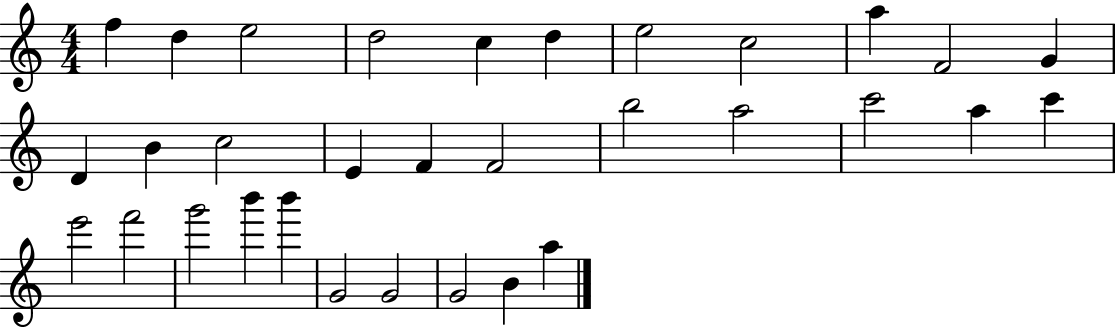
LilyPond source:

{
  \clef treble
  \numericTimeSignature
  \time 4/4
  \key c \major
  f''4 d''4 e''2 | d''2 c''4 d''4 | e''2 c''2 | a''4 f'2 g'4 | \break d'4 b'4 c''2 | e'4 f'4 f'2 | b''2 a''2 | c'''2 a''4 c'''4 | \break e'''2 f'''2 | g'''2 b'''4 b'''4 | g'2 g'2 | g'2 b'4 a''4 | \break \bar "|."
}